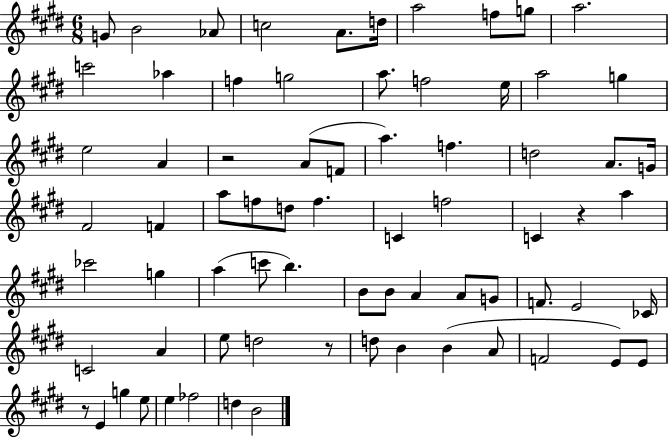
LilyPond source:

{
  \clef treble
  \numericTimeSignature
  \time 6/8
  \key e \major
  g'8 b'2 aes'8 | c''2 a'8. d''16 | a''2 f''8 g''8 | a''2. | \break c'''2 aes''4 | f''4 g''2 | a''8. f''2 e''16 | a''2 g''4 | \break e''2 a'4 | r2 a'8( f'8 | a''4.) f''4. | d''2 a'8. g'16 | \break fis'2 f'4 | a''8 f''8 d''8 f''4. | c'4 f''2 | c'4 r4 a''4 | \break ces'''2 g''4 | a''4( c'''8 b''4.) | b'8 b'8 a'4 a'8 g'8 | f'8. e'2 ces'16 | \break c'2 a'4 | e''8 d''2 r8 | d''8 b'4 b'4( a'8 | f'2 e'8) e'8 | \break r8 e'4 g''4 e''8 | e''4 fes''2 | d''4 b'2 | \bar "|."
}